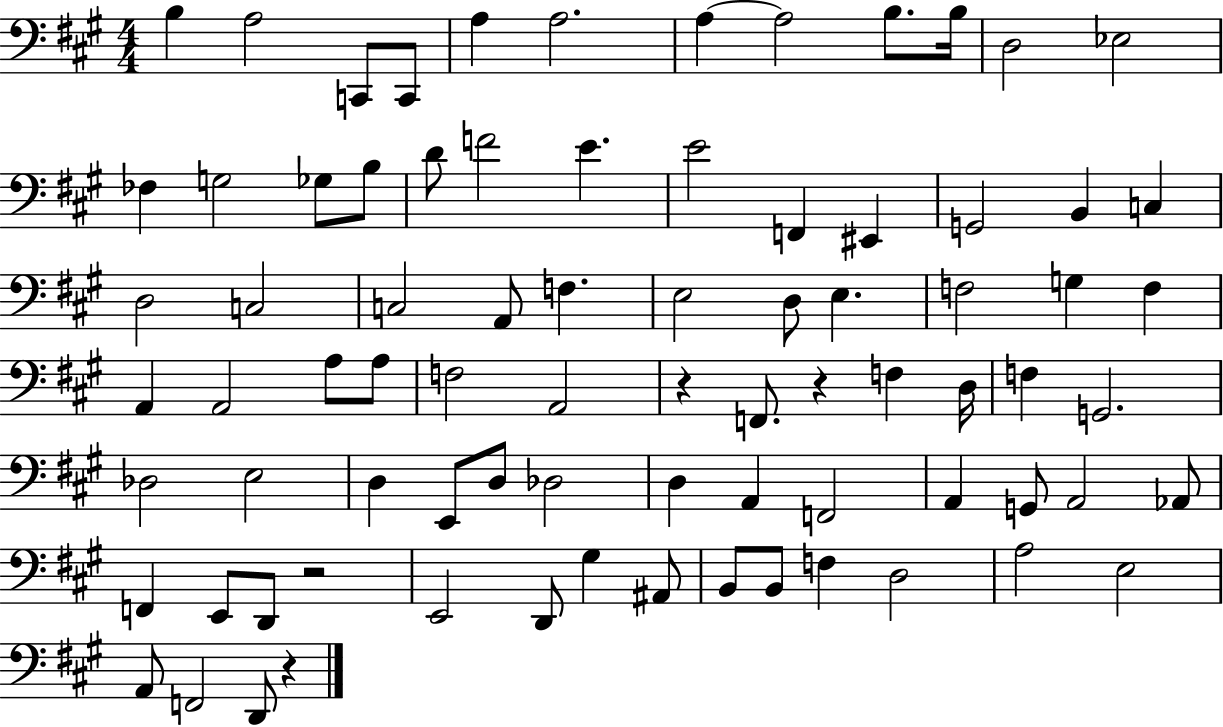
B3/q A3/h C2/e C2/e A3/q A3/h. A3/q A3/h B3/e. B3/s D3/h Eb3/h Fb3/q G3/h Gb3/e B3/e D4/e F4/h E4/q. E4/h F2/q E#2/q G2/h B2/q C3/q D3/h C3/h C3/h A2/e F3/q. E3/h D3/e E3/q. F3/h G3/q F3/q A2/q A2/h A3/e A3/e F3/h A2/h R/q F2/e. R/q F3/q D3/s F3/q G2/h. Db3/h E3/h D3/q E2/e D3/e Db3/h D3/q A2/q F2/h A2/q G2/e A2/h Ab2/e F2/q E2/e D2/e R/h E2/h D2/e G#3/q A#2/e B2/e B2/e F3/q D3/h A3/h E3/h A2/e F2/h D2/e R/q